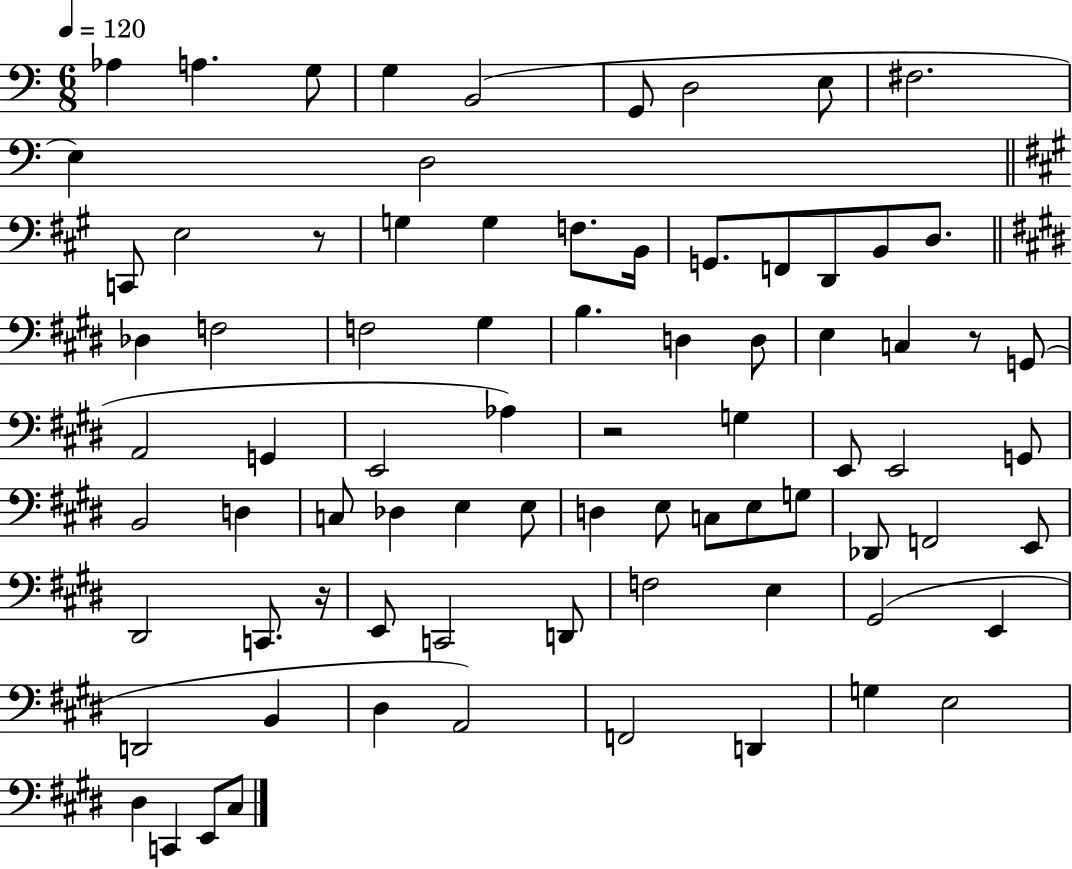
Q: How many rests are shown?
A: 4